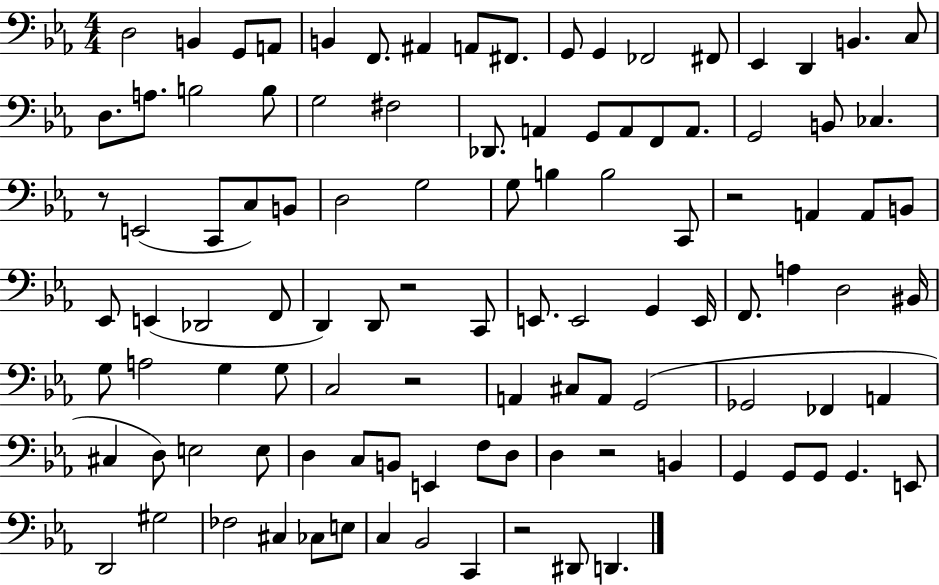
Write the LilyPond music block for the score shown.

{
  \clef bass
  \numericTimeSignature
  \time 4/4
  \key ees \major
  d2 b,4 g,8 a,8 | b,4 f,8. ais,4 a,8 fis,8. | g,8 g,4 fes,2 fis,8 | ees,4 d,4 b,4. c8 | \break d8. a8. b2 b8 | g2 fis2 | des,8. a,4 g,8 a,8 f,8 a,8. | g,2 b,8 ces4. | \break r8 e,2( c,8 c8) b,8 | d2 g2 | g8 b4 b2 c,8 | r2 a,4 a,8 b,8 | \break ees,8 e,4( des,2 f,8 | d,4) d,8 r2 c,8 | e,8. e,2 g,4 e,16 | f,8. a4 d2 bis,16 | \break g8 a2 g4 g8 | c2 r2 | a,4 cis8 a,8 g,2( | ges,2 fes,4 a,4 | \break cis4 d8) e2 e8 | d4 c8 b,8 e,4 f8 d8 | d4 r2 b,4 | g,4 g,8 g,8 g,4. e,8 | \break d,2 gis2 | fes2 cis4 ces8 e8 | c4 bes,2 c,4 | r2 dis,8 d,4. | \break \bar "|."
}